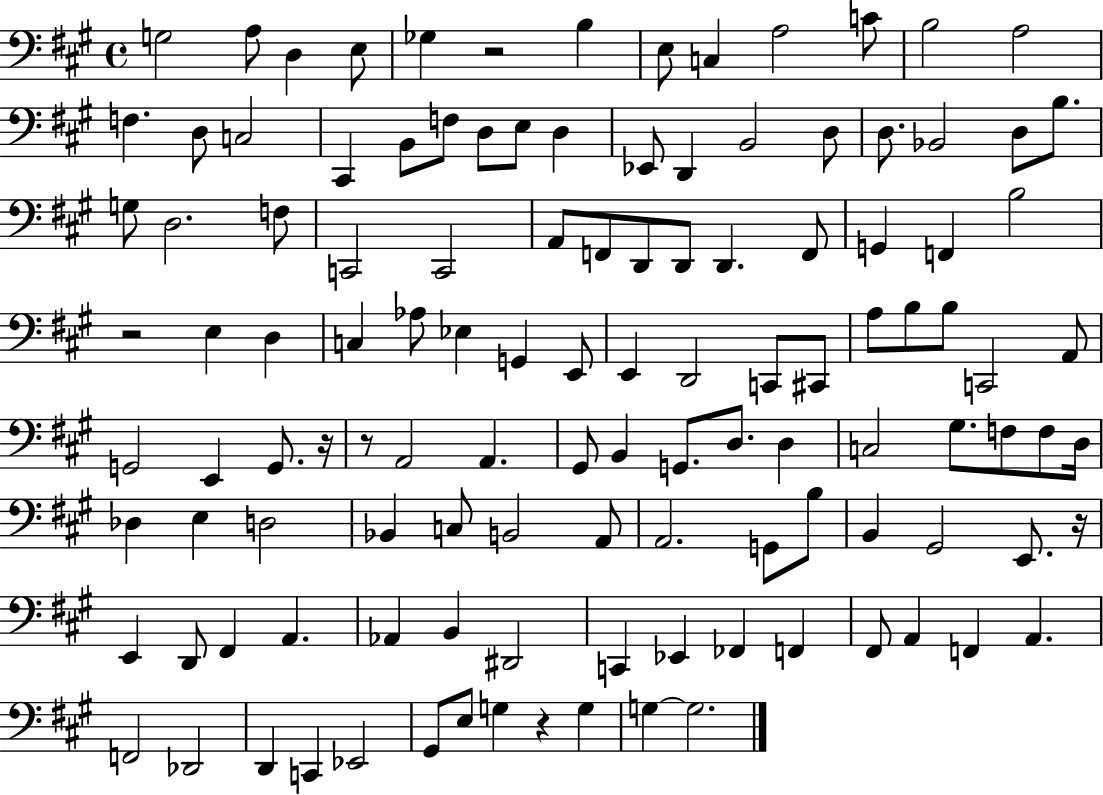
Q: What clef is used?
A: bass